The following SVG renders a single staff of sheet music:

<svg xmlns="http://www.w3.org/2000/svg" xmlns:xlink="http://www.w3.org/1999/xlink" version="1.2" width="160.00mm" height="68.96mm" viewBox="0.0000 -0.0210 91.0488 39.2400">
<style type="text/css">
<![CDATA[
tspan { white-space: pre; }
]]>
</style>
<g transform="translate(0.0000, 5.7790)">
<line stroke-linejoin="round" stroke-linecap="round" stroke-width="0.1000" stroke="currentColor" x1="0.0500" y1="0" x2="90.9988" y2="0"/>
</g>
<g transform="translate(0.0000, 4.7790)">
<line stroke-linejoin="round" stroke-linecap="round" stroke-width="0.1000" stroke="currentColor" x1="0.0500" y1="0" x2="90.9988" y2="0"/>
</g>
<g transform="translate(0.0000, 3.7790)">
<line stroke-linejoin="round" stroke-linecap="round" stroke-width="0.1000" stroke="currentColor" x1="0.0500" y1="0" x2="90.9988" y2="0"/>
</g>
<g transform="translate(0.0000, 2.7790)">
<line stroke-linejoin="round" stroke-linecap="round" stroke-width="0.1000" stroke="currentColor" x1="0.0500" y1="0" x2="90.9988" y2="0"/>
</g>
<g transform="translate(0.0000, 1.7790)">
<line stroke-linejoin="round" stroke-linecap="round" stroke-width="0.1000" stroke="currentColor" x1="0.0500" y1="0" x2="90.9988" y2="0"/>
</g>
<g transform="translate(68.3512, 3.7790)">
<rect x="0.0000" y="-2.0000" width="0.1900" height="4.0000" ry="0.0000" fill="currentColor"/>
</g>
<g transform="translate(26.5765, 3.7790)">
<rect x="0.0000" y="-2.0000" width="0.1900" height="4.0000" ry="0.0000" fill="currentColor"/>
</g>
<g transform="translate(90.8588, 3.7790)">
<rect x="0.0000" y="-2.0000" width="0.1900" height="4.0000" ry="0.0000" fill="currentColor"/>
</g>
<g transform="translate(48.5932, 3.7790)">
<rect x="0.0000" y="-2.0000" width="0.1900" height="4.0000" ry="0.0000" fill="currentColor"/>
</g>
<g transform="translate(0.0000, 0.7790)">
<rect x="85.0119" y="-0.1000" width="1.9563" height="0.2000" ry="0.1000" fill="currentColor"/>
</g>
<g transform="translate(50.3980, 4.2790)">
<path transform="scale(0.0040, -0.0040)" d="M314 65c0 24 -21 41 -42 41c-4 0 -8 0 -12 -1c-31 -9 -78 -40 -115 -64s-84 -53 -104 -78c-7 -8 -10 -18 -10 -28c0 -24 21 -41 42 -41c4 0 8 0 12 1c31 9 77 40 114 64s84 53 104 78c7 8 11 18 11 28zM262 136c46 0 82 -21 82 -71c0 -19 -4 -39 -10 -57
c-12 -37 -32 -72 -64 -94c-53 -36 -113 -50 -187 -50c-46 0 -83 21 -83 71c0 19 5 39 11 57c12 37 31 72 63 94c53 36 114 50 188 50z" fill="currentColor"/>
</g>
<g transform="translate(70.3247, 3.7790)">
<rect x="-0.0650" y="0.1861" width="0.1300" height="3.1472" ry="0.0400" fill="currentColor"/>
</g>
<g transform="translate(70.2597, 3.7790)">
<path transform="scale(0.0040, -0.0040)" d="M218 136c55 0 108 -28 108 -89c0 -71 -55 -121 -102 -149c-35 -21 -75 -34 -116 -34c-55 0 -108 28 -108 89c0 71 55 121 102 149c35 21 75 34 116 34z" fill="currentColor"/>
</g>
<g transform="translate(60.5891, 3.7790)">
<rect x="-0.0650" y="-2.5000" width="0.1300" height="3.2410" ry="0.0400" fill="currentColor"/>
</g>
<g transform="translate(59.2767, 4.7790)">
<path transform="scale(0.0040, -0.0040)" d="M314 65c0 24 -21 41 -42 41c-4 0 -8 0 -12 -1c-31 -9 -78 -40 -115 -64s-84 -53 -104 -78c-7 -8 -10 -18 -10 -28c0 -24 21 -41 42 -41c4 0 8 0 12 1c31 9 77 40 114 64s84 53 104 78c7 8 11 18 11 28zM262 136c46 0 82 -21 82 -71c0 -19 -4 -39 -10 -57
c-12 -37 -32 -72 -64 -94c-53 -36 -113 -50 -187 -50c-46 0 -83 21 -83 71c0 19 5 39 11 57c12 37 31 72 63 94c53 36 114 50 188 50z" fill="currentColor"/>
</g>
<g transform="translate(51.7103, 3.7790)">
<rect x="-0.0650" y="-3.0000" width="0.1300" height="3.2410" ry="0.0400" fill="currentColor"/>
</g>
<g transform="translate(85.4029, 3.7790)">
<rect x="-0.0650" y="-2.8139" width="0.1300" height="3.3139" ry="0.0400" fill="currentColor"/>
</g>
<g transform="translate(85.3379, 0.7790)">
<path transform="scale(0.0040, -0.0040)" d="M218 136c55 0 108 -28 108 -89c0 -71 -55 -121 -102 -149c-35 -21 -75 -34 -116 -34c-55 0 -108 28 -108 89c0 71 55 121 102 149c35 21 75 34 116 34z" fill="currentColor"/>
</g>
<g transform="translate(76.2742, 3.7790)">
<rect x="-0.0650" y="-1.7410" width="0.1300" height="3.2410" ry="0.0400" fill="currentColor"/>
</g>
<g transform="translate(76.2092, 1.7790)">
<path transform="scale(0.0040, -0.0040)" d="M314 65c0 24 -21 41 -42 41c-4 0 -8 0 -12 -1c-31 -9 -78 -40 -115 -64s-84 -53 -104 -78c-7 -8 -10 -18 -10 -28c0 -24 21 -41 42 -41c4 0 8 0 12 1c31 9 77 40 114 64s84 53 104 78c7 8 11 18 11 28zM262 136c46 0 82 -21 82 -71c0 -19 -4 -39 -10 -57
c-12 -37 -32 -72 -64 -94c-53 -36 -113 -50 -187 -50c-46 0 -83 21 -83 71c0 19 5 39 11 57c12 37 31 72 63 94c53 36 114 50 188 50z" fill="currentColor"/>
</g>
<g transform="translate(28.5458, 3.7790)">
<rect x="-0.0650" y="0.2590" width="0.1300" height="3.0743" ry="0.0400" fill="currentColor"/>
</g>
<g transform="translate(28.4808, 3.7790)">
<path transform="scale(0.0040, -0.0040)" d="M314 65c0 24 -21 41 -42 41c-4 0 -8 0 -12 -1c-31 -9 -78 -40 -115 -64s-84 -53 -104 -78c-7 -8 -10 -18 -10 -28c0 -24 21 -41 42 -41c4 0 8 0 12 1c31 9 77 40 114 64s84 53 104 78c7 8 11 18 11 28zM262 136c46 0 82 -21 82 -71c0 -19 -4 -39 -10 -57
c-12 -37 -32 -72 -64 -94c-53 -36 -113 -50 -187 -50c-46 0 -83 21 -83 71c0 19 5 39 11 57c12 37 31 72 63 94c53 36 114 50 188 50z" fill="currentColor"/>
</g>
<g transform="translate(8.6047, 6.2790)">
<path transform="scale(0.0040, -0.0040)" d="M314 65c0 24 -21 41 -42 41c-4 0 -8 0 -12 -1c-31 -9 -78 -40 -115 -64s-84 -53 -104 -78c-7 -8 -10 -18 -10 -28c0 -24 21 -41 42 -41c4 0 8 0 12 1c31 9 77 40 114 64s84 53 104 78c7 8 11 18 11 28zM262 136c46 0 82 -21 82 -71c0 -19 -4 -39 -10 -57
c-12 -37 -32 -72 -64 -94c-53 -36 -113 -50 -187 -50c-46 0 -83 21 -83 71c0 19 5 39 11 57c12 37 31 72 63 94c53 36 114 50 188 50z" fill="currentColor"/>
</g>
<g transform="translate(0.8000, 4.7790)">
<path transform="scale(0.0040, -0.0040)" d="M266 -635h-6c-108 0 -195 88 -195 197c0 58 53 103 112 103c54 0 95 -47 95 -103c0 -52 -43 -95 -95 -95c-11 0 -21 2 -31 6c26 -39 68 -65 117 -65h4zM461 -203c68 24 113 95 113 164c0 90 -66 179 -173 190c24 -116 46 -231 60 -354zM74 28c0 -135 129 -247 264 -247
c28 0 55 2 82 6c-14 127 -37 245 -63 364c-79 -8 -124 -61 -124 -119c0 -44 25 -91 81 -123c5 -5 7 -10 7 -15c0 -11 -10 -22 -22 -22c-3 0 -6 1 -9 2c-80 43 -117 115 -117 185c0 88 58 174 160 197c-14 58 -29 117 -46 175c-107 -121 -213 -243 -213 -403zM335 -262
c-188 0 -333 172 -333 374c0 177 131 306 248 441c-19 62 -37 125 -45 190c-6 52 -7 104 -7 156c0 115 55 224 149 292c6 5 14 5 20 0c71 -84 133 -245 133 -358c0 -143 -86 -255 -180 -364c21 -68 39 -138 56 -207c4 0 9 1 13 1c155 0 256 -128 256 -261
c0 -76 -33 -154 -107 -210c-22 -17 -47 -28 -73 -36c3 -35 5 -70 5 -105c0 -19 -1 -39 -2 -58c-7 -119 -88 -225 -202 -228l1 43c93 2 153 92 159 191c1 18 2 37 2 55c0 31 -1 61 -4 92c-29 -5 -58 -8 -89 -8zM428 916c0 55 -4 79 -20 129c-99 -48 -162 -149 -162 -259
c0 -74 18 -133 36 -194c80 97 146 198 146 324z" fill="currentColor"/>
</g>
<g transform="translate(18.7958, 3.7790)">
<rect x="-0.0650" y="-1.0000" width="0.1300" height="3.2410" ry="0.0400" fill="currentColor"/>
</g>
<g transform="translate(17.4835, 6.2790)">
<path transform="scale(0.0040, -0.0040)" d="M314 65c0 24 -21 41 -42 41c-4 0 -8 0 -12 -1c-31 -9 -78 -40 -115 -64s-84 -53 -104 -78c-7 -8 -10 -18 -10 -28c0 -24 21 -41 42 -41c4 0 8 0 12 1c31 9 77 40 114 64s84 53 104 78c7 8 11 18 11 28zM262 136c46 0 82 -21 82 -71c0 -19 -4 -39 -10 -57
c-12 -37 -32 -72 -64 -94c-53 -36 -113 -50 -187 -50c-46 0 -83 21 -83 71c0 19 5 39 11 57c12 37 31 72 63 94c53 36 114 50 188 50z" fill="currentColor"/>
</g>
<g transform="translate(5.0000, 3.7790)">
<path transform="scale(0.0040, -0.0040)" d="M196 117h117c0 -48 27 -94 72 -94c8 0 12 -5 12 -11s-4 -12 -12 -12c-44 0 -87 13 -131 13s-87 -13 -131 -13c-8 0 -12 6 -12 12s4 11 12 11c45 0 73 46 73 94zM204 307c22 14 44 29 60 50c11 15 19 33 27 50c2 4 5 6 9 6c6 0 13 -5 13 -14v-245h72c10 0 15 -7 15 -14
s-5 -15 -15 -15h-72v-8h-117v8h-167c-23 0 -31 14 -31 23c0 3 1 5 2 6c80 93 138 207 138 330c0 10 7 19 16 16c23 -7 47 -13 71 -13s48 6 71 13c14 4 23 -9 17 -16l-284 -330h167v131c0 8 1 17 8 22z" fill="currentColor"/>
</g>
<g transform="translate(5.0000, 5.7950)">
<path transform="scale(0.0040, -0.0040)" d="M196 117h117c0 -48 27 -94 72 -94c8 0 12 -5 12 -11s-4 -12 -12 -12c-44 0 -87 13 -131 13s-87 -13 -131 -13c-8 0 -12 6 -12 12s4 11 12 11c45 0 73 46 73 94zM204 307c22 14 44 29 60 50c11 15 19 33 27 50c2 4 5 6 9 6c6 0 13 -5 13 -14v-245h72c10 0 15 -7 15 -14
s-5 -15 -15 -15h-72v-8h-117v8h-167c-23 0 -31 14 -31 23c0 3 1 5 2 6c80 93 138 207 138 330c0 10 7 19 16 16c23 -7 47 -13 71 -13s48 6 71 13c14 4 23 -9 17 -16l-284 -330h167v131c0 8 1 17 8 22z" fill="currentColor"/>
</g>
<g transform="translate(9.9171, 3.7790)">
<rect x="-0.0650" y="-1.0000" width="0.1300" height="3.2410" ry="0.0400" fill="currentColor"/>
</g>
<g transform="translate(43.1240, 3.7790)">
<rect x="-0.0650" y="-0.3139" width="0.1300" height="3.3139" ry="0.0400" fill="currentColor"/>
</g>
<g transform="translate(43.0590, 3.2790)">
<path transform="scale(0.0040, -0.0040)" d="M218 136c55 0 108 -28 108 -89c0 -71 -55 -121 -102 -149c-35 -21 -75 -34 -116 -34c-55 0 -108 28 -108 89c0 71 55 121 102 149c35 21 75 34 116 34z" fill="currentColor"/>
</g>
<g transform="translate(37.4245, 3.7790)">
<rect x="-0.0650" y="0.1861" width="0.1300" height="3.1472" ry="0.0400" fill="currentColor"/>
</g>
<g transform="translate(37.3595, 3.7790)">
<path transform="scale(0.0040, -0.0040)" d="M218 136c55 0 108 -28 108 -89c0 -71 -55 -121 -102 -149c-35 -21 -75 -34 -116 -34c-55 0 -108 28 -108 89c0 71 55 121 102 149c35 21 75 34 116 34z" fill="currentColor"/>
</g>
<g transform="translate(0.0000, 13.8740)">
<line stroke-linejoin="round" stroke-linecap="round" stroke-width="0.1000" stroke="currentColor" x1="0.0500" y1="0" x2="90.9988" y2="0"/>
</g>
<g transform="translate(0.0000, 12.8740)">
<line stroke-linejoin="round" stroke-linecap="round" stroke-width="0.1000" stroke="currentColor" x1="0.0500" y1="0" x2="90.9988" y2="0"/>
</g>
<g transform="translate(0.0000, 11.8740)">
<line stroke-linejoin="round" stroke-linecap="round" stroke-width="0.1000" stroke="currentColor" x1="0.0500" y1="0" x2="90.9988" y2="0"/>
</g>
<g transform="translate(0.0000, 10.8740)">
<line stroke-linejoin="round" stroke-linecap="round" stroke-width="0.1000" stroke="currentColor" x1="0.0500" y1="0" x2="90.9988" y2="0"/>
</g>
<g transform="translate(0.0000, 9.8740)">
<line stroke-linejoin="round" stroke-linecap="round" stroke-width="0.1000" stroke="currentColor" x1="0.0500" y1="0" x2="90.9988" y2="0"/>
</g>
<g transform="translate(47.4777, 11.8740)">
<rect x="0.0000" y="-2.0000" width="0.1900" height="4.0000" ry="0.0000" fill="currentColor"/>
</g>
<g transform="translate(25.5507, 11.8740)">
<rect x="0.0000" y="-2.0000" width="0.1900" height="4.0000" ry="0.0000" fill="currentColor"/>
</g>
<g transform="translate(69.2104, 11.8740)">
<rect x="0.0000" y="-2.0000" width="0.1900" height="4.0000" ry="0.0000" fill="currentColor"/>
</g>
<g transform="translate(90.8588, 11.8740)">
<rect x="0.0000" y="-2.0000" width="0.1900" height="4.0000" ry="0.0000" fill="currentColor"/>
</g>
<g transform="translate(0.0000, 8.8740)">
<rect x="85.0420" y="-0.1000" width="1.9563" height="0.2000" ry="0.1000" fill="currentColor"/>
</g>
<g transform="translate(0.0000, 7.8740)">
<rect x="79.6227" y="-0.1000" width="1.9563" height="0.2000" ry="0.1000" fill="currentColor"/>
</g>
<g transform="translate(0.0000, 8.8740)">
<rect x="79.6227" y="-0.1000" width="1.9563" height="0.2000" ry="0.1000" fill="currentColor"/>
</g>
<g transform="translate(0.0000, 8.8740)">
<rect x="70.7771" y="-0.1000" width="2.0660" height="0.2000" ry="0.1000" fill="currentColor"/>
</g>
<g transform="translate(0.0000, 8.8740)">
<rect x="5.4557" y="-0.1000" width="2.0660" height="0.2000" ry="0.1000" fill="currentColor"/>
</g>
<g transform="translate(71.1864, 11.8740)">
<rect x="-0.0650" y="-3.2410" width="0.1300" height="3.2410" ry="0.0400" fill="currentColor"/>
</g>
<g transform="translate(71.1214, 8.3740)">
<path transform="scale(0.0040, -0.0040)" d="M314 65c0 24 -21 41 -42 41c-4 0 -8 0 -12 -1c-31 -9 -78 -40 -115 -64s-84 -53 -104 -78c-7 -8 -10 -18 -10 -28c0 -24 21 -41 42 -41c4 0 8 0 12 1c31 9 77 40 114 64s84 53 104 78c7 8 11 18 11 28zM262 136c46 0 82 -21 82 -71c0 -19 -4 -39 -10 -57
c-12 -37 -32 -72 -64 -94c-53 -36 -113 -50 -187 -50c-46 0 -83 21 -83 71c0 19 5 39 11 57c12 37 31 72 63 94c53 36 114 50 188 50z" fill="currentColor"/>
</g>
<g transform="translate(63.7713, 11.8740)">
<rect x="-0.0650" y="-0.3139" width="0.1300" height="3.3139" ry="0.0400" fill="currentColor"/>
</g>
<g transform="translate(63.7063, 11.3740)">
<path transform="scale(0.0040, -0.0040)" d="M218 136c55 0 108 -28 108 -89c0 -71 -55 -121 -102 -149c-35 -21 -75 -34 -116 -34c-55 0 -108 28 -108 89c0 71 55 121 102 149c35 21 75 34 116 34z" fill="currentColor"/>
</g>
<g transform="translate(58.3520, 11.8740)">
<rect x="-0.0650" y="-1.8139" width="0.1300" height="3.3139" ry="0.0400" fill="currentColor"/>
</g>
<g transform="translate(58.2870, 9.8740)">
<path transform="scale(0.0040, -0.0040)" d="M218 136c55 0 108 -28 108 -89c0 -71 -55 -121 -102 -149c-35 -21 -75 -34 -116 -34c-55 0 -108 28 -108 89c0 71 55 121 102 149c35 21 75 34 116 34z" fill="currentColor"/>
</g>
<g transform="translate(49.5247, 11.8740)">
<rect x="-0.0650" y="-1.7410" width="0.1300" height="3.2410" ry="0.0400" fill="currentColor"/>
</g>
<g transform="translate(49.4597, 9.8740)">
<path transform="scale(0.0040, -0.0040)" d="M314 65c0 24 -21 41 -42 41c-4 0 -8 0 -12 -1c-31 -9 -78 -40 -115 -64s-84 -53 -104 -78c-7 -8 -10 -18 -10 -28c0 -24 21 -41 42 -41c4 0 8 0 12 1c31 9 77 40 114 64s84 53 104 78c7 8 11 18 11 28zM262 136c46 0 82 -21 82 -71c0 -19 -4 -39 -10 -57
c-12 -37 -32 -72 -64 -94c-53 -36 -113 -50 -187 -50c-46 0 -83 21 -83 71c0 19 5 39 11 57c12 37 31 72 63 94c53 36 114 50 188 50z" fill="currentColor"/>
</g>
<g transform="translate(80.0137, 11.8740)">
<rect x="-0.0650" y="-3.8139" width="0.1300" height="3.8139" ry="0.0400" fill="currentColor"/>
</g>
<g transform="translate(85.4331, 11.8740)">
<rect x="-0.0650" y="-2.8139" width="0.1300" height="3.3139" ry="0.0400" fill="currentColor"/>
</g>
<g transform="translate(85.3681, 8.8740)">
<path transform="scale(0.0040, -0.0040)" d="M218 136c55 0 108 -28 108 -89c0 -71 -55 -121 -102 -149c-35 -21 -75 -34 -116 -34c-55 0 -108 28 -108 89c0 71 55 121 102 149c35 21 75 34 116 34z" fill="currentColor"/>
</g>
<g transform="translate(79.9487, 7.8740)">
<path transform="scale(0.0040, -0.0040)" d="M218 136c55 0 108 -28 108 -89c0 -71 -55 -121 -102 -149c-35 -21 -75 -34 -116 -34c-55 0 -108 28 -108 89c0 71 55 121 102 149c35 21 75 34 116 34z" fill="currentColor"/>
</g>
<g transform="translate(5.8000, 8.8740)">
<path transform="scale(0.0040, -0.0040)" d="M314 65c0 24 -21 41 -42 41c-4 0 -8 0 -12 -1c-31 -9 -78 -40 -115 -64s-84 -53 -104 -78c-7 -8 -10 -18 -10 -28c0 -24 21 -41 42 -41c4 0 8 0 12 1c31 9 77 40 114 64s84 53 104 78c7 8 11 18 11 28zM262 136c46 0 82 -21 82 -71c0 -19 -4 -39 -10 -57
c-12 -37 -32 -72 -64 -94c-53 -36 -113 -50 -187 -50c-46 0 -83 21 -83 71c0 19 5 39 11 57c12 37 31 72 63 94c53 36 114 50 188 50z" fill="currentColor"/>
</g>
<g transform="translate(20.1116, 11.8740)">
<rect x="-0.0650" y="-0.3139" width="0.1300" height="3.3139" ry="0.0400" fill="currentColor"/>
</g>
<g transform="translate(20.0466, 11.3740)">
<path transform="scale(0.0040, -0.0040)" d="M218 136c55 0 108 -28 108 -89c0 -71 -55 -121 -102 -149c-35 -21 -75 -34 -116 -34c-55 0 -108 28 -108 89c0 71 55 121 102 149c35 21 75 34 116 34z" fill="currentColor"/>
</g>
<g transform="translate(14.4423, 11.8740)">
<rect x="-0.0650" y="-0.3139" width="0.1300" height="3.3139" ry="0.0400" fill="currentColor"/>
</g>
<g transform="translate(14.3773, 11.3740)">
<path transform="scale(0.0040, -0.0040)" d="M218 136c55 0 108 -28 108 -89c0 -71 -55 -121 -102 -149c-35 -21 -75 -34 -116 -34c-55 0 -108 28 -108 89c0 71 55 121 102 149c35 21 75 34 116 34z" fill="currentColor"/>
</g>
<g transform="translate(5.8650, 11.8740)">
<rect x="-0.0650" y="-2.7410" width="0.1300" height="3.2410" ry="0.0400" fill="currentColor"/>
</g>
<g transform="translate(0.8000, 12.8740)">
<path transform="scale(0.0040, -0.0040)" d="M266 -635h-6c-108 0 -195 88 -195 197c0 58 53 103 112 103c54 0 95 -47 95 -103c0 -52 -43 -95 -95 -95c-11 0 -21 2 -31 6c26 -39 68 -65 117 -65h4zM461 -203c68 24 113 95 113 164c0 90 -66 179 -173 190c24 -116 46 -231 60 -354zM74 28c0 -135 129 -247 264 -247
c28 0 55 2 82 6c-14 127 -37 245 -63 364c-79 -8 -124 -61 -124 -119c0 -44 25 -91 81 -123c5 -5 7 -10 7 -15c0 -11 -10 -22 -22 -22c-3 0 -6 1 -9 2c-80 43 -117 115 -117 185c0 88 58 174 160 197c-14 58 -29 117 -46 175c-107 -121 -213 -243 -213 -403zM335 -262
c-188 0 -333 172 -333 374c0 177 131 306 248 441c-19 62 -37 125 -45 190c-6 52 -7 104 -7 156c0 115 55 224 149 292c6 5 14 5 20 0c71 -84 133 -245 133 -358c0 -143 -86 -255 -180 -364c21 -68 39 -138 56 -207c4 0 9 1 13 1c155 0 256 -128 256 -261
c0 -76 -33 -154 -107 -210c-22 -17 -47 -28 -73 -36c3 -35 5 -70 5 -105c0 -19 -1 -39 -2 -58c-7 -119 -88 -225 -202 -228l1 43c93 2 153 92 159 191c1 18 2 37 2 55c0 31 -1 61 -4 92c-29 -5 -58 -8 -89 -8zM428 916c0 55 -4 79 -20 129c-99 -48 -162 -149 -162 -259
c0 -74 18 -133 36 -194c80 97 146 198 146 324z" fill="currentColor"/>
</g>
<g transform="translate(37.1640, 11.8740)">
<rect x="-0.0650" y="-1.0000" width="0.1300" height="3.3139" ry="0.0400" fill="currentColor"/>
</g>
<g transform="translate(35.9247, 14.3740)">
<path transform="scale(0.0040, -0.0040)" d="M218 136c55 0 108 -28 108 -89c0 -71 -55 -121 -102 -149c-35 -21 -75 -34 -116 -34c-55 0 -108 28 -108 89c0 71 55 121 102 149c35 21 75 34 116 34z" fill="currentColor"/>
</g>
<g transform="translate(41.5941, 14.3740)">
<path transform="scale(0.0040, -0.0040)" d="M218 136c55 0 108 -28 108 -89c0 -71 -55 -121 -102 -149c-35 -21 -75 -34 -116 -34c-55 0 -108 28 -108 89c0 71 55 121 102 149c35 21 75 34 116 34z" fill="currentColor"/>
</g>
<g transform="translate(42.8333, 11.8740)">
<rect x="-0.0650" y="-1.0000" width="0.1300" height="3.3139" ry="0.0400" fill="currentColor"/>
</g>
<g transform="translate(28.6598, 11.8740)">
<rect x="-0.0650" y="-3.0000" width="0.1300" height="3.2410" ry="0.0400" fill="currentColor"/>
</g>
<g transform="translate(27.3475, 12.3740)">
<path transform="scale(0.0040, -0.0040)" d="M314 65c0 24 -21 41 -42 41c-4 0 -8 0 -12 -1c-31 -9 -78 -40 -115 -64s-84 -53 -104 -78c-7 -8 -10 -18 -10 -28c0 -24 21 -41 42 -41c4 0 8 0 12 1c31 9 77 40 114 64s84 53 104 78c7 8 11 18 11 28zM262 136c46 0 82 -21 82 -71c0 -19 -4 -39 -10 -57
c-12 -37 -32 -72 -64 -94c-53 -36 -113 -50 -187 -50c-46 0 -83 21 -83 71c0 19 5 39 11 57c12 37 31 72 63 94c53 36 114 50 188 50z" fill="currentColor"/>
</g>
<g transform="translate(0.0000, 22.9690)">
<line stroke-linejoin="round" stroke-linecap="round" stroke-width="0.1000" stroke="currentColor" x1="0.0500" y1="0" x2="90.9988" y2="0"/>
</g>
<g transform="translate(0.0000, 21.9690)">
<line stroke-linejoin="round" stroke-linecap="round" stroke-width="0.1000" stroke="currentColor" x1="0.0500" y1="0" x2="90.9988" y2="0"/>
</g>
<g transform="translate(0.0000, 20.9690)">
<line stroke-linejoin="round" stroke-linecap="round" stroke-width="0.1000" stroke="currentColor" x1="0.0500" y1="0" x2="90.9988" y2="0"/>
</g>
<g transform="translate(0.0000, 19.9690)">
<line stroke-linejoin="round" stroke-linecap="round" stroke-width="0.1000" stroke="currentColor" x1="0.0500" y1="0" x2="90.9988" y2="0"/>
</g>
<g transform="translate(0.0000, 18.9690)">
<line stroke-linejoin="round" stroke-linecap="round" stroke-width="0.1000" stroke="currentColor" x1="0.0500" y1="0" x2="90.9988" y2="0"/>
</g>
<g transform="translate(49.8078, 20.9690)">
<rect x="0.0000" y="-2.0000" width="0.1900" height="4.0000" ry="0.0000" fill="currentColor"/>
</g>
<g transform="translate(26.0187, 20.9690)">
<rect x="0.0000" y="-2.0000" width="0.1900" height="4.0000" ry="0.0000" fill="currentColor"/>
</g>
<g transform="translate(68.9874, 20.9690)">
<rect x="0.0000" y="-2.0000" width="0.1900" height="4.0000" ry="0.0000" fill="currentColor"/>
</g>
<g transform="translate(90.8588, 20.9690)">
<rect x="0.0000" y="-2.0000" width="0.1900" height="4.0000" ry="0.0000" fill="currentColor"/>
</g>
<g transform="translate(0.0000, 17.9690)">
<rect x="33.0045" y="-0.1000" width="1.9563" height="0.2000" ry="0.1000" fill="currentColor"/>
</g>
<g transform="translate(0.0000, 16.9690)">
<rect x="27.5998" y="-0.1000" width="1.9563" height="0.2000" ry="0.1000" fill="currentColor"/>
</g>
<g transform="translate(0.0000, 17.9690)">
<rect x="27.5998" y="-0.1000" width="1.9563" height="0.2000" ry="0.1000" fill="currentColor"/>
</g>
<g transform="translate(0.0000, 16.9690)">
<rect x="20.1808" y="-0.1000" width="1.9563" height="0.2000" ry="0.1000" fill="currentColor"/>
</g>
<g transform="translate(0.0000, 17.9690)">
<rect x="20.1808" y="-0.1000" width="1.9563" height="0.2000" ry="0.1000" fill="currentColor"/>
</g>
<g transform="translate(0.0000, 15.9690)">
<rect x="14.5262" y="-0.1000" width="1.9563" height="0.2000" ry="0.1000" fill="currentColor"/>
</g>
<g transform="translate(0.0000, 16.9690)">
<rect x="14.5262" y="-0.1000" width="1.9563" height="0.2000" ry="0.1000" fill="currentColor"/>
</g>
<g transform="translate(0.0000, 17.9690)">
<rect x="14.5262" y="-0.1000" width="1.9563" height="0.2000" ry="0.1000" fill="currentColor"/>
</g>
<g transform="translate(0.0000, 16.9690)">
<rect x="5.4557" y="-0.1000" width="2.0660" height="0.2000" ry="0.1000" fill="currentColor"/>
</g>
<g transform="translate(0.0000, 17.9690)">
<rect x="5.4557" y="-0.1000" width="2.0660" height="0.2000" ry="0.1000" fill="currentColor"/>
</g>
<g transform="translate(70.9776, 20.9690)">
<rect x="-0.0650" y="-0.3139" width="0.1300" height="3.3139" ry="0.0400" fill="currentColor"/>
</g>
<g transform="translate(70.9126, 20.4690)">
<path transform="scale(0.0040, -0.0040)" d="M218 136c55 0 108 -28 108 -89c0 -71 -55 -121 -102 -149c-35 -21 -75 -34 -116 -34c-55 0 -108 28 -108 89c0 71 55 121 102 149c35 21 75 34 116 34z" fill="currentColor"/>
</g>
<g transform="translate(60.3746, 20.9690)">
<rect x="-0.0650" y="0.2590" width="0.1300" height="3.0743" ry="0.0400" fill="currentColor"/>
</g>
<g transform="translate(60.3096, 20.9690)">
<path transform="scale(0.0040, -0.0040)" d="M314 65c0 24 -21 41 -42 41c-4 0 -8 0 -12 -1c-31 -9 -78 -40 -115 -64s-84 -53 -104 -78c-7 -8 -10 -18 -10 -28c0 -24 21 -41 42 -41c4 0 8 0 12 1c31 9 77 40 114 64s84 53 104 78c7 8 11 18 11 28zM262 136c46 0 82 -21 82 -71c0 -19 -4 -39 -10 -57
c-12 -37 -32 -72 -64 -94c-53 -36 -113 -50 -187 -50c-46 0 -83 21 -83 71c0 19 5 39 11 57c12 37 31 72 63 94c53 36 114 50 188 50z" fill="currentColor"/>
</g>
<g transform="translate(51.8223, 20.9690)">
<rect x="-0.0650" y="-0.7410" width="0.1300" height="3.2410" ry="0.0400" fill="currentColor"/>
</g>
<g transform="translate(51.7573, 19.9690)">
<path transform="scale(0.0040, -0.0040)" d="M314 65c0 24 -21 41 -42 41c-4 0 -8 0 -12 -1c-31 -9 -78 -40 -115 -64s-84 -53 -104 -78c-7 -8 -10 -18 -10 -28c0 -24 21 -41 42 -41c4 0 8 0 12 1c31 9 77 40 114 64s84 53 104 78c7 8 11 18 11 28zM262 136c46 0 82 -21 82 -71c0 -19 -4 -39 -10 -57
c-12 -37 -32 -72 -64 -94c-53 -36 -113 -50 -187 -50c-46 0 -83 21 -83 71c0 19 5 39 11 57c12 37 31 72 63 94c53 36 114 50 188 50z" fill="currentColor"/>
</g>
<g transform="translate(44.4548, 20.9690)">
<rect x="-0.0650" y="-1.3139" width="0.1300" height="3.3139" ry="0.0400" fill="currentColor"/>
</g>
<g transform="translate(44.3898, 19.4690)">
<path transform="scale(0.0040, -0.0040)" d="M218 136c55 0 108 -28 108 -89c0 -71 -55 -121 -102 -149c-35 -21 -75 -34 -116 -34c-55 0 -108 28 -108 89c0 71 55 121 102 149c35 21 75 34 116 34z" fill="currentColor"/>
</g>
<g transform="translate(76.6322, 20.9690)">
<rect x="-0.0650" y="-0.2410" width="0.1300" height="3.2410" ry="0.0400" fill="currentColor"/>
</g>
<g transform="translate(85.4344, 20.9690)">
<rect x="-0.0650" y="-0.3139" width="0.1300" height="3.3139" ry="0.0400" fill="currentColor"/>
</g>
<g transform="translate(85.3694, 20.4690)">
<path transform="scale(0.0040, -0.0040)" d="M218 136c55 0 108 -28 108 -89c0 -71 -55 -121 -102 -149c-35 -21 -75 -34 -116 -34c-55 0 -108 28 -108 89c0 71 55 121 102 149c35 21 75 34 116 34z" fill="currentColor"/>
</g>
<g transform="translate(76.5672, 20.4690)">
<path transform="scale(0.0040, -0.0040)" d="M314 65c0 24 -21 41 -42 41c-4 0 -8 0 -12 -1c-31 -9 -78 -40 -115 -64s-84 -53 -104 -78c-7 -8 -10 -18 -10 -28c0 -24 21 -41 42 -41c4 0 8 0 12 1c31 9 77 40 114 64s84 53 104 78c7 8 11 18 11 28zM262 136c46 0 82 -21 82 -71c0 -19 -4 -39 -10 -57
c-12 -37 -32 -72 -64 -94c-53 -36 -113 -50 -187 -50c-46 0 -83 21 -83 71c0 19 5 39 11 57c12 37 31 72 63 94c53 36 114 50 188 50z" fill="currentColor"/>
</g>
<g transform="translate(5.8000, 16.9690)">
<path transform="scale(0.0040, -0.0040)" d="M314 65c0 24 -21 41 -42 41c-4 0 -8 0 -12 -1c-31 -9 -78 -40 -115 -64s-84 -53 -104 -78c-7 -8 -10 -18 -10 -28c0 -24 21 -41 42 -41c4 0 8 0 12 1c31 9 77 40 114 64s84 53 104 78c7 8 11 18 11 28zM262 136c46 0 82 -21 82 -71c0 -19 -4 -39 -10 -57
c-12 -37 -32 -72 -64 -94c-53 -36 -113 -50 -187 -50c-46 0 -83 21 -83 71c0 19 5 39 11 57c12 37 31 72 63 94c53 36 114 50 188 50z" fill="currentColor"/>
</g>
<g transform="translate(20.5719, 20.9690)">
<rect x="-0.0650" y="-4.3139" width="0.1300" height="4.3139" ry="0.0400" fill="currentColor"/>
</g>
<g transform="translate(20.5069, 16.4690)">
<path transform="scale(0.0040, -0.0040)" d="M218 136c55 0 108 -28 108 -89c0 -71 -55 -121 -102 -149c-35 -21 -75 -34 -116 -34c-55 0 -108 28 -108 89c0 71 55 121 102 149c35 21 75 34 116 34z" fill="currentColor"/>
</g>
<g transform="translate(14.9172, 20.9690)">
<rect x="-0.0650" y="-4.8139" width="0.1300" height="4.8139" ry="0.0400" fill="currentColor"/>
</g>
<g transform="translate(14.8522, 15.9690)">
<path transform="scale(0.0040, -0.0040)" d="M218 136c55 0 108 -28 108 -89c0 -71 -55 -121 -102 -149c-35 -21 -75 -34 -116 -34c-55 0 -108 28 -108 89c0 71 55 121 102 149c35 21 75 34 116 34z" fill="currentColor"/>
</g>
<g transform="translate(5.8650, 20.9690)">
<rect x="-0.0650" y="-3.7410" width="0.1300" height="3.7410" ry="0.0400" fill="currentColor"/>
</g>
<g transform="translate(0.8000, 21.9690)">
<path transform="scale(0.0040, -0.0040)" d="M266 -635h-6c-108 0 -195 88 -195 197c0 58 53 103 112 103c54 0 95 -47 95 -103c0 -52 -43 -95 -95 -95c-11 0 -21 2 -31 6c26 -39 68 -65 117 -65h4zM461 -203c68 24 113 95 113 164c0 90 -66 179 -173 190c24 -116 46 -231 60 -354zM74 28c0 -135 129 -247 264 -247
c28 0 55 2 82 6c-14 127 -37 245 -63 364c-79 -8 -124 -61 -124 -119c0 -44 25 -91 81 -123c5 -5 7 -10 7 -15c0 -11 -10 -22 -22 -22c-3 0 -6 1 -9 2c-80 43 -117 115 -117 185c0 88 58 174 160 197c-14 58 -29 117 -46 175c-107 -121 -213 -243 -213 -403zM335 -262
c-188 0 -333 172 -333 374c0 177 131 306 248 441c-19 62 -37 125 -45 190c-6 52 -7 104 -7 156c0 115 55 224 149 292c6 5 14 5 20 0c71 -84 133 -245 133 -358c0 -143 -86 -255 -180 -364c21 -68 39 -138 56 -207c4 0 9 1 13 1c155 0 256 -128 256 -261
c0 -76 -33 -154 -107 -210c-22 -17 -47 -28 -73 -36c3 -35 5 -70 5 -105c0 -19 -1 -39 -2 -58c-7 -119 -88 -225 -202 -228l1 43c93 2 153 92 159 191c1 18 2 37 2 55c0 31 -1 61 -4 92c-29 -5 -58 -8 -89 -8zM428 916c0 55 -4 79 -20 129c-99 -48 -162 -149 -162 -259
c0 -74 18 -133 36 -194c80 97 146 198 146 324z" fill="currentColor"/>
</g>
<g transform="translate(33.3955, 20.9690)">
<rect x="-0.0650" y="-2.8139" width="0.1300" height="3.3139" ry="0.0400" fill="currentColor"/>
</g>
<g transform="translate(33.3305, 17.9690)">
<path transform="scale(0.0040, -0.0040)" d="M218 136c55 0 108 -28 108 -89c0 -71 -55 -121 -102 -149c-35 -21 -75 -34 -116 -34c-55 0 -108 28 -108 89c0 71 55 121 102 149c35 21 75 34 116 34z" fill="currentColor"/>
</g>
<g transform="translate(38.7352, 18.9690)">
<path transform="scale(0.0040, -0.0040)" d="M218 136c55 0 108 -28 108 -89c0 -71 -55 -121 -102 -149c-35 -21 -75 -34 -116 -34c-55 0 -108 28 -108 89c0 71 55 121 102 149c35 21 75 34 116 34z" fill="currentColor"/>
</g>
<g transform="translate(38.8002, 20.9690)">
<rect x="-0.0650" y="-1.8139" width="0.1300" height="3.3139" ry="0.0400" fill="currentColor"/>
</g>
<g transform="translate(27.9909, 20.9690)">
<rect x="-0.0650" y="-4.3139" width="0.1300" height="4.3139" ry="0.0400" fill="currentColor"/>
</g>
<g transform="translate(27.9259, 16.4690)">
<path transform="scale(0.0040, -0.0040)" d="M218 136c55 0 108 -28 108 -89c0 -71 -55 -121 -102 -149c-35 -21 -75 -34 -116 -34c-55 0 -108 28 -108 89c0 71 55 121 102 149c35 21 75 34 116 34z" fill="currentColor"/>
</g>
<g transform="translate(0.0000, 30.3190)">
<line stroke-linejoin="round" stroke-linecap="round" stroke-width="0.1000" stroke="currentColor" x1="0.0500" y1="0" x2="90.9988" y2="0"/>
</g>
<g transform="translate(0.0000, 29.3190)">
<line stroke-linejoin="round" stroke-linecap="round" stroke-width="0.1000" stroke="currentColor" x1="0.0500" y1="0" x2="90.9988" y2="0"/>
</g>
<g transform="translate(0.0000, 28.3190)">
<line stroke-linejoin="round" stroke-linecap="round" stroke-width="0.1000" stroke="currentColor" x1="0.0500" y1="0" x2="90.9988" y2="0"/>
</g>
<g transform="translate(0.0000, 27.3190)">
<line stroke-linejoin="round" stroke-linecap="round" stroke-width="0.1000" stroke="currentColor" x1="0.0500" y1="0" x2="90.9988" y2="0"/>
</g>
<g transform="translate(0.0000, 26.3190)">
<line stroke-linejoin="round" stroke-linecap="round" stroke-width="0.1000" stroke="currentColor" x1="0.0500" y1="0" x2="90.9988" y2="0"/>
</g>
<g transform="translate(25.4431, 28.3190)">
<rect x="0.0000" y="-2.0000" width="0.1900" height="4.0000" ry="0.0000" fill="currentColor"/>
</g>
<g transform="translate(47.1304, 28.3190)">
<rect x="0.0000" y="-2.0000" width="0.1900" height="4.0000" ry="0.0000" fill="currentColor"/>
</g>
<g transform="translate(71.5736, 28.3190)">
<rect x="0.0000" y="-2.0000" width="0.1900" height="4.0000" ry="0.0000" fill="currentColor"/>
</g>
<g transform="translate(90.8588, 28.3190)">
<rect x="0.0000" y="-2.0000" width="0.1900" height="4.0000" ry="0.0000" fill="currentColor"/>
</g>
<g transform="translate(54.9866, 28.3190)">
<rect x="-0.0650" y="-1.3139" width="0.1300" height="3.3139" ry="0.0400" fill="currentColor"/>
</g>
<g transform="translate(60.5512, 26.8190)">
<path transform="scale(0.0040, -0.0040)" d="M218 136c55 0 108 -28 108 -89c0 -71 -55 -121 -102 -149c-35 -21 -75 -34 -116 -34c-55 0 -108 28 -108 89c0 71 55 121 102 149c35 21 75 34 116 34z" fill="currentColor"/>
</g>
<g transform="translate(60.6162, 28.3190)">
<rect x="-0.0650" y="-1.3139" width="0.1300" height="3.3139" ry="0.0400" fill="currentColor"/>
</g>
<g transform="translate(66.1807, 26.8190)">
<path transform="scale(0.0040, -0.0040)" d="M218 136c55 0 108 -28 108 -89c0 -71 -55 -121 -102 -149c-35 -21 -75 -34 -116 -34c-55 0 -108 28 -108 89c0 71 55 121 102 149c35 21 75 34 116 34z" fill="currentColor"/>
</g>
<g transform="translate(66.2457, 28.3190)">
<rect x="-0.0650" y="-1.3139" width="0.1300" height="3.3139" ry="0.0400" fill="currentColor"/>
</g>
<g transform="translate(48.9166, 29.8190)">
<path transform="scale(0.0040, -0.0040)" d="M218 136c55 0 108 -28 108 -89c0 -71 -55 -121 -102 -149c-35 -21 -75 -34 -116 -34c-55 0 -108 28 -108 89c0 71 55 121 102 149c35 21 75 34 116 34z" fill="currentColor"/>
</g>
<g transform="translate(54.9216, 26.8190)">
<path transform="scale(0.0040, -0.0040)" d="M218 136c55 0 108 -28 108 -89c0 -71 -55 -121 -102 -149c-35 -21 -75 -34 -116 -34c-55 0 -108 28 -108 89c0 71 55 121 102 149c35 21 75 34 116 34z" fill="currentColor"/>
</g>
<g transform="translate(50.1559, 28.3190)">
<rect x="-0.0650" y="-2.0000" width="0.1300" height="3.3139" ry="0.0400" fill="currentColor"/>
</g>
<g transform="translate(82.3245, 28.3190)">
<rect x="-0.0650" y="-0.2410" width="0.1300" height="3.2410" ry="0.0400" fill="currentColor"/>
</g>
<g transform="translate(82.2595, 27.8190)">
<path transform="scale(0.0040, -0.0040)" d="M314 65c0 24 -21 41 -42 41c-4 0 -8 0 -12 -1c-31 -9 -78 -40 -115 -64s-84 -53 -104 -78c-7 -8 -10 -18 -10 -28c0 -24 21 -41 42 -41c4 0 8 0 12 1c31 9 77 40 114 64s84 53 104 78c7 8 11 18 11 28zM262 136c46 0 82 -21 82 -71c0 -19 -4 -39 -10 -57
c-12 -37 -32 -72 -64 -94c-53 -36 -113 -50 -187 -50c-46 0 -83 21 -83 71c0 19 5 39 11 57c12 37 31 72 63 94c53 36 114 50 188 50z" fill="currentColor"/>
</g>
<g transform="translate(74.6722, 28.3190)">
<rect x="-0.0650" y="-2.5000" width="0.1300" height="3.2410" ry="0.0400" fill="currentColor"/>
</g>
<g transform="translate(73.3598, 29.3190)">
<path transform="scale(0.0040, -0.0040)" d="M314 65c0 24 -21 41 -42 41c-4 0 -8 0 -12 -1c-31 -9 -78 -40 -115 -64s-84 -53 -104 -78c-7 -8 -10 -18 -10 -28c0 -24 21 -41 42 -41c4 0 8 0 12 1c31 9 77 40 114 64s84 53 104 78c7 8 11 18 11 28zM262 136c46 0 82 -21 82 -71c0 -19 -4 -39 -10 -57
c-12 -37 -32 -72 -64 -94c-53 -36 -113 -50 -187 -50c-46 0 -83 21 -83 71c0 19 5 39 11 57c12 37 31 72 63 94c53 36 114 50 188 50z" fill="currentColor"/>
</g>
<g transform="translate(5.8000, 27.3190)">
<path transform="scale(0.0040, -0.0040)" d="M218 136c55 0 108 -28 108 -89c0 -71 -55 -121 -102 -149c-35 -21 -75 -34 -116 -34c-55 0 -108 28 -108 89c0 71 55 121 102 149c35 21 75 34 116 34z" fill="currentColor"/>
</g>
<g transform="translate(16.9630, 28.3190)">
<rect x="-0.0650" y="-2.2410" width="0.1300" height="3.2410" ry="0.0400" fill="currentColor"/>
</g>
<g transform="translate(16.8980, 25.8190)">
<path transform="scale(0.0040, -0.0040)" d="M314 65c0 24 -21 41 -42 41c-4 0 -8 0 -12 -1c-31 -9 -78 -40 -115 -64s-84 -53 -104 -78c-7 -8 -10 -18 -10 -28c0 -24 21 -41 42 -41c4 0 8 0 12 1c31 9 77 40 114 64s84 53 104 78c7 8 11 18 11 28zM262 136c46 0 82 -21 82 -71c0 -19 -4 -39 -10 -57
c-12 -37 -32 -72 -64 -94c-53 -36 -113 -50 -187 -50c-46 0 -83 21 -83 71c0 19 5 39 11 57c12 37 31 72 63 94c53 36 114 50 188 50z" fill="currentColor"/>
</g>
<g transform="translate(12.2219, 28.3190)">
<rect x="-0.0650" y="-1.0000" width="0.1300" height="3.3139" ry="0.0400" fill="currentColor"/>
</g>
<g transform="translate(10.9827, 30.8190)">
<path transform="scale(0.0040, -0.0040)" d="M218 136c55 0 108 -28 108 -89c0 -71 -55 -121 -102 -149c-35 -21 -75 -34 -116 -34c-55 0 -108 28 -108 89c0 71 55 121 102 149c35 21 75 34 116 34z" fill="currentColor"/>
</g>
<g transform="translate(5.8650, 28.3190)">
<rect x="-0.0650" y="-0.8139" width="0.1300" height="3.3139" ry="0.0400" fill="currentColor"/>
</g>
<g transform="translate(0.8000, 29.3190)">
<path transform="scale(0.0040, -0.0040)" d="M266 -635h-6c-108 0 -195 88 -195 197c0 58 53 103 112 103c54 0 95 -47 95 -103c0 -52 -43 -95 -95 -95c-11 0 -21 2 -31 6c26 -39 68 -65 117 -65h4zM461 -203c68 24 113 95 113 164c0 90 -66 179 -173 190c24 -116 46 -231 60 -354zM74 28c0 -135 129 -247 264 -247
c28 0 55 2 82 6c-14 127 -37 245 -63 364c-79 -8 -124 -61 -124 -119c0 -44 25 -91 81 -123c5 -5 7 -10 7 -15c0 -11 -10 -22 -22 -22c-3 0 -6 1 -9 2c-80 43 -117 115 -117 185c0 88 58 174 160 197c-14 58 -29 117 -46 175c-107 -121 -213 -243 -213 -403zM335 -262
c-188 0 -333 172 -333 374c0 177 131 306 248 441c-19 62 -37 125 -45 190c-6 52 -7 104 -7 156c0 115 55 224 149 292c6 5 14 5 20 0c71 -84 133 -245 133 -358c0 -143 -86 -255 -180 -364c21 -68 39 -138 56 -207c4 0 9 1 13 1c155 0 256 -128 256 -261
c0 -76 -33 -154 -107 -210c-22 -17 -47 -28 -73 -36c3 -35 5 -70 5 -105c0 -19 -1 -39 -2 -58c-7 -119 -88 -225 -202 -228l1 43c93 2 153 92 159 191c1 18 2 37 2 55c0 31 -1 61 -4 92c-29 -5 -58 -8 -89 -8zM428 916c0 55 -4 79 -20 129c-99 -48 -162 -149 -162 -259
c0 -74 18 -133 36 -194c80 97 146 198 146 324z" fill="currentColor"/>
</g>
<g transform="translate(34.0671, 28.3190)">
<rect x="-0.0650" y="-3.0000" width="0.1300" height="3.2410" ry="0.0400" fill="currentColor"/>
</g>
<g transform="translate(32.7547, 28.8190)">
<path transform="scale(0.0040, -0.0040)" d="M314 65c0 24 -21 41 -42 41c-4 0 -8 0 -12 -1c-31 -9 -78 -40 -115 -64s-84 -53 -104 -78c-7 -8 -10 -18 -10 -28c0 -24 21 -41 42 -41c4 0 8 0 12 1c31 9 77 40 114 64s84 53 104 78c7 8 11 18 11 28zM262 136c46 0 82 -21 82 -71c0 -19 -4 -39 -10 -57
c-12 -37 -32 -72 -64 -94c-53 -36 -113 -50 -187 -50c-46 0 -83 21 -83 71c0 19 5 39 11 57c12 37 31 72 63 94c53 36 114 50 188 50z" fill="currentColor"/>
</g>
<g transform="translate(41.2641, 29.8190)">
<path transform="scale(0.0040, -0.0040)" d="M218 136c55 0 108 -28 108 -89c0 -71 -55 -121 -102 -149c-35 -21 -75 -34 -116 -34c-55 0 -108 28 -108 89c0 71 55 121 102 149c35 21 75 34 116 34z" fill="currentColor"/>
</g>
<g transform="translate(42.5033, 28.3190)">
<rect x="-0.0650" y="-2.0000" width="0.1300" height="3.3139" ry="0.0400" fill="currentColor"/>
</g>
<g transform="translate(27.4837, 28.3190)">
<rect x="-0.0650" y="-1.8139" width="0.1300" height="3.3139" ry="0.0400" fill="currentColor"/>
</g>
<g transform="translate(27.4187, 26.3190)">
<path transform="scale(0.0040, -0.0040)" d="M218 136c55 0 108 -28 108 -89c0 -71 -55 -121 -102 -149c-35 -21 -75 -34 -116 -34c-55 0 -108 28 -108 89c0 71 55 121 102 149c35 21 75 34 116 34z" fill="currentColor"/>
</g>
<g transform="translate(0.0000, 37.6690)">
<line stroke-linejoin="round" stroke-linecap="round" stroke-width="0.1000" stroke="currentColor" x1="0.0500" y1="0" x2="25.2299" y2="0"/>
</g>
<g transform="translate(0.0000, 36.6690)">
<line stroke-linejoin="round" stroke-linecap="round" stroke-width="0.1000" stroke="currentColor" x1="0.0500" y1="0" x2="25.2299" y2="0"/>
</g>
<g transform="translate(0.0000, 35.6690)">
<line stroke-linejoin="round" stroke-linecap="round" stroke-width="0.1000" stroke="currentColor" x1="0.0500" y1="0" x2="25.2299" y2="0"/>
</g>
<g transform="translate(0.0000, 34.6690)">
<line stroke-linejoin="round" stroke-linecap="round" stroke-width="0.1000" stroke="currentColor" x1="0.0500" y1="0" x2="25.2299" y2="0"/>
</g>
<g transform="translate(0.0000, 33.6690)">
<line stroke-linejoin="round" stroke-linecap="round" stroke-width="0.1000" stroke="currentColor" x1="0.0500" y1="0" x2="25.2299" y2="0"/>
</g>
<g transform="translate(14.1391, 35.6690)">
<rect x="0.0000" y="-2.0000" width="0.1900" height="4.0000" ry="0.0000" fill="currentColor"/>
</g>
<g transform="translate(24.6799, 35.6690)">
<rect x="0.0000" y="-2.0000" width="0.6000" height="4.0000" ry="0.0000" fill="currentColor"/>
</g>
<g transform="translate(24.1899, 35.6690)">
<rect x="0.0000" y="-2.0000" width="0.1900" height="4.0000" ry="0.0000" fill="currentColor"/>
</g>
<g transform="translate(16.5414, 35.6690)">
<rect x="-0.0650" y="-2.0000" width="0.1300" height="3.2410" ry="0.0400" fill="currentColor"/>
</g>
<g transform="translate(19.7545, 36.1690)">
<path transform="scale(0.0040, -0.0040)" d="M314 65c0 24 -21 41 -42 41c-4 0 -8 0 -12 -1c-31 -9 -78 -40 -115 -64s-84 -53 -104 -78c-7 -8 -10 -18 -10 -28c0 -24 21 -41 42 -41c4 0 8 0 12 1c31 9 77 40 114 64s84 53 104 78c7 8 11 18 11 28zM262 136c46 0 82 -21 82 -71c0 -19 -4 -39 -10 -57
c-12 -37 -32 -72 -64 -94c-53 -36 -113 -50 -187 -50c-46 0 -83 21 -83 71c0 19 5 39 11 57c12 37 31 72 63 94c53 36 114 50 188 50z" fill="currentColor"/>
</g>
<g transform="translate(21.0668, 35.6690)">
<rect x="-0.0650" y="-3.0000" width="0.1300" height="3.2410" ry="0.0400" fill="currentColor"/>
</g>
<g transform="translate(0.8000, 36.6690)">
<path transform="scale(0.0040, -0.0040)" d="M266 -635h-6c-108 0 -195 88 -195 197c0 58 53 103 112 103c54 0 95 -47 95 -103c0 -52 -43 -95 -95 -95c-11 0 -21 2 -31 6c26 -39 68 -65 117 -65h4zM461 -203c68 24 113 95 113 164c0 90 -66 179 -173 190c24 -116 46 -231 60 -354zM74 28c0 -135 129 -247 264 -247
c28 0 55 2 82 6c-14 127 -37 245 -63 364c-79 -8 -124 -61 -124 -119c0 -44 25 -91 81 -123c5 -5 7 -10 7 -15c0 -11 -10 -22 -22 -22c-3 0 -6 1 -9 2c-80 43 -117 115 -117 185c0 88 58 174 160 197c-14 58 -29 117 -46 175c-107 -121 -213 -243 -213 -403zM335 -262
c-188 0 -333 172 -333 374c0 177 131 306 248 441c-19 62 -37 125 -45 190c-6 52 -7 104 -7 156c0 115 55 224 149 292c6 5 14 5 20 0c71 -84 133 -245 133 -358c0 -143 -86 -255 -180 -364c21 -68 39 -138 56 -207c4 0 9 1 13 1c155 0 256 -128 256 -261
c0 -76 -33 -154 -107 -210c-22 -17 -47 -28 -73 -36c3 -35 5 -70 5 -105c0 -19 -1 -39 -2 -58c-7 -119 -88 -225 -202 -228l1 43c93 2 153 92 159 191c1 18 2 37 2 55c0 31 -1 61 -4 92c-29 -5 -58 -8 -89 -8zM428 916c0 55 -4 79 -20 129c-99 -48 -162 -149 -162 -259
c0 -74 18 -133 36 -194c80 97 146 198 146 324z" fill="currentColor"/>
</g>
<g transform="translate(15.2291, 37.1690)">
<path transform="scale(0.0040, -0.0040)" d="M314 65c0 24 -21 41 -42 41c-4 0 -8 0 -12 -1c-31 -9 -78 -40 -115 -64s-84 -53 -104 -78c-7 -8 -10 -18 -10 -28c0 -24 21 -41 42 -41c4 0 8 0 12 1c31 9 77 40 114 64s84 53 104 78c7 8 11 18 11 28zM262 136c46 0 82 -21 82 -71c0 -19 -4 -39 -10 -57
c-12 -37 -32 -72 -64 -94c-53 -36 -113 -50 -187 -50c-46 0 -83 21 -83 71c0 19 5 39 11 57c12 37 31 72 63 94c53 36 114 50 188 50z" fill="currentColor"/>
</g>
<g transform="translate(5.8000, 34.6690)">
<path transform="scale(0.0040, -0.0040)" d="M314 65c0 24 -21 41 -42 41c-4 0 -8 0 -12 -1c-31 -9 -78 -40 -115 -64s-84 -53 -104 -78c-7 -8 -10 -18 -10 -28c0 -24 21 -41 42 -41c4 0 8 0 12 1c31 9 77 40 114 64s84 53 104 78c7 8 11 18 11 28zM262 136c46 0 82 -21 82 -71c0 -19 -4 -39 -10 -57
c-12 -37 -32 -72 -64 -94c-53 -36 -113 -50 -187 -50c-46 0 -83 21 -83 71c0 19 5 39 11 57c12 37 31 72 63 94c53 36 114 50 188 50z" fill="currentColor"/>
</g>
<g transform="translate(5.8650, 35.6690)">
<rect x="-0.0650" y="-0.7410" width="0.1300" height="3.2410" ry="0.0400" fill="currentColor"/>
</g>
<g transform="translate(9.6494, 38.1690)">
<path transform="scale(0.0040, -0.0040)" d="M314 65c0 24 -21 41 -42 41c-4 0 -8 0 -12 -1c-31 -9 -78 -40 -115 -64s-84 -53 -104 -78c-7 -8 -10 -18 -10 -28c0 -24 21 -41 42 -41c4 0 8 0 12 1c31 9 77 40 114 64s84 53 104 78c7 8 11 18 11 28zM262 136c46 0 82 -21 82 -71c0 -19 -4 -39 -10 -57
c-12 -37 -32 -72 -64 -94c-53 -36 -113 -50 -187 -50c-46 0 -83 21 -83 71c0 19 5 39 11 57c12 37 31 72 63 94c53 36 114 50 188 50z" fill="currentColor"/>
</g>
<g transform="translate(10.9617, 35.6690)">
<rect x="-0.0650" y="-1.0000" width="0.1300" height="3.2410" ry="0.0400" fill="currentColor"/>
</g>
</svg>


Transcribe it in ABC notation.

X:1
T:
M:4/4
L:1/8
K:C
D4 D4 | B4 B2 c2 | A4 G4 | B2 f4 a2 |
a4 c2 c2 | A4 D2 D2 | f4 f2 c2 | b4 c'2 a2 |
c'4 e'2 d'2 | d'2 a2 f2 e2 | d4 B4 | c2 c4 c2 |
d2 D2 g4 | f2 A4 F2 | F2 e2 e2 e2 | G4 c4 |
d4 D4 | F4 A4 |]